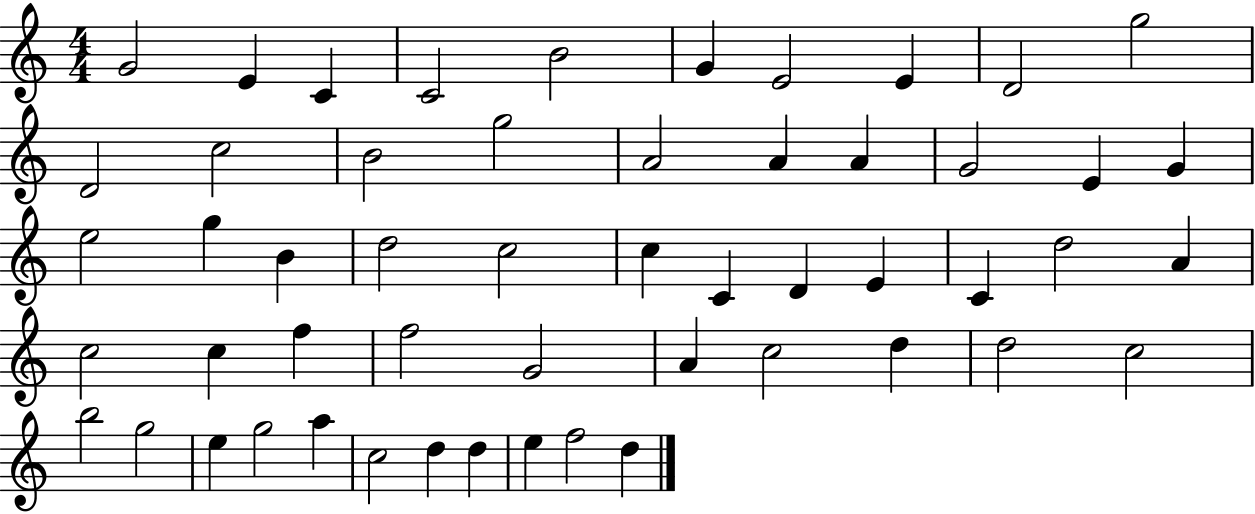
{
  \clef treble
  \numericTimeSignature
  \time 4/4
  \key c \major
  g'2 e'4 c'4 | c'2 b'2 | g'4 e'2 e'4 | d'2 g''2 | \break d'2 c''2 | b'2 g''2 | a'2 a'4 a'4 | g'2 e'4 g'4 | \break e''2 g''4 b'4 | d''2 c''2 | c''4 c'4 d'4 e'4 | c'4 d''2 a'4 | \break c''2 c''4 f''4 | f''2 g'2 | a'4 c''2 d''4 | d''2 c''2 | \break b''2 g''2 | e''4 g''2 a''4 | c''2 d''4 d''4 | e''4 f''2 d''4 | \break \bar "|."
}